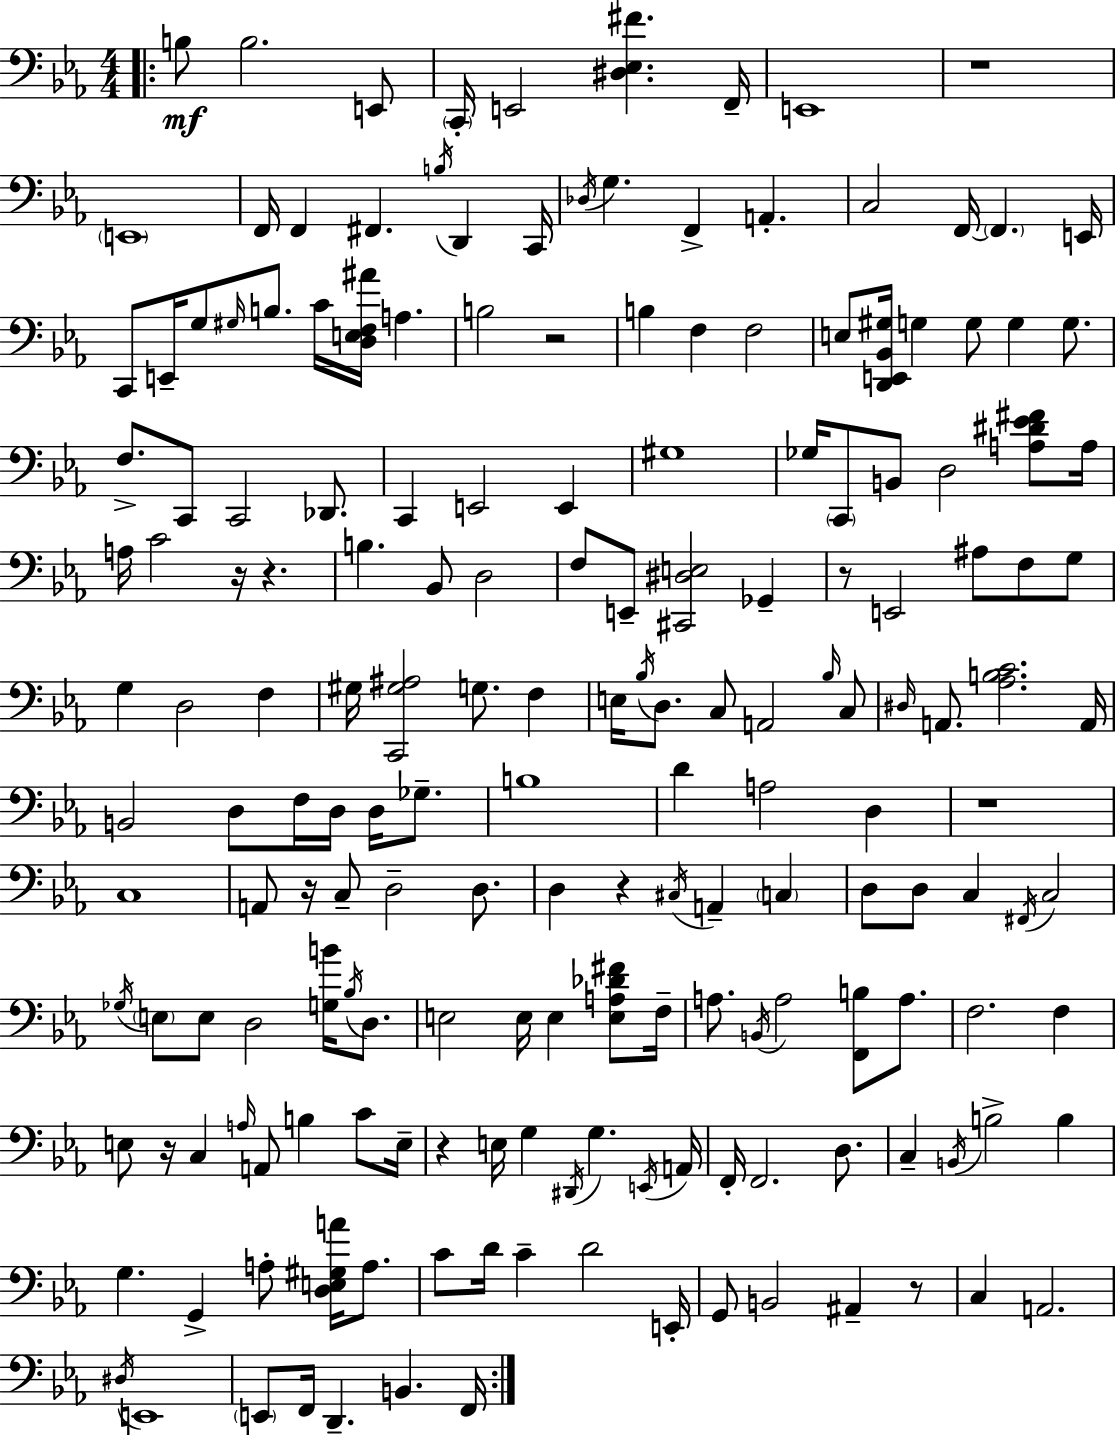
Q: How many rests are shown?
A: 11